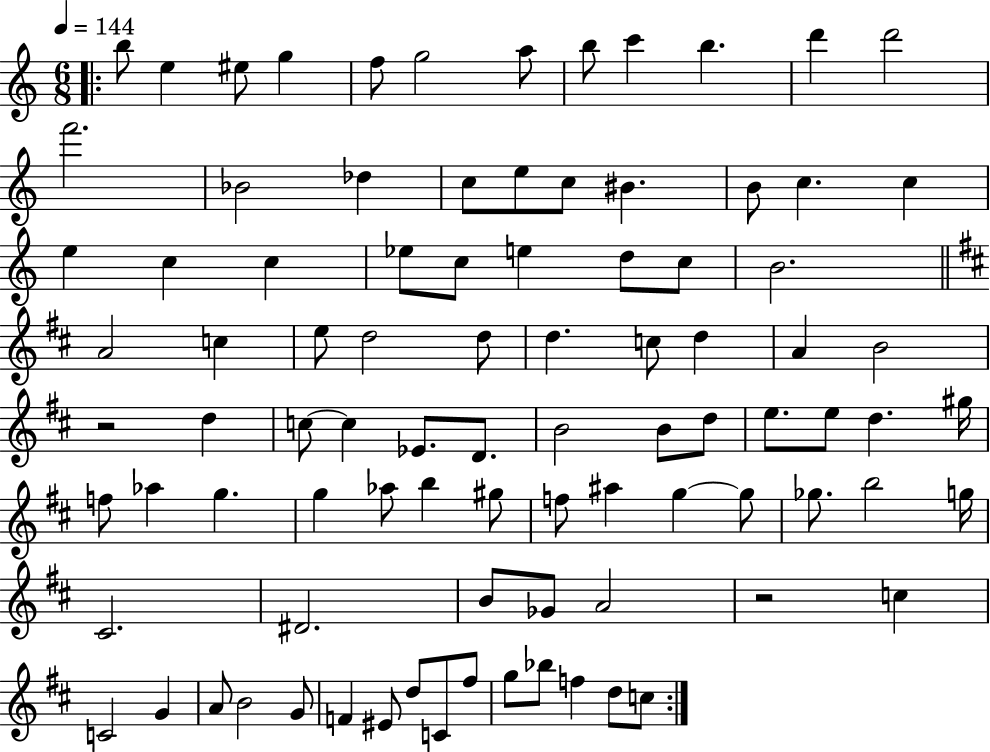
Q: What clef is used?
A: treble